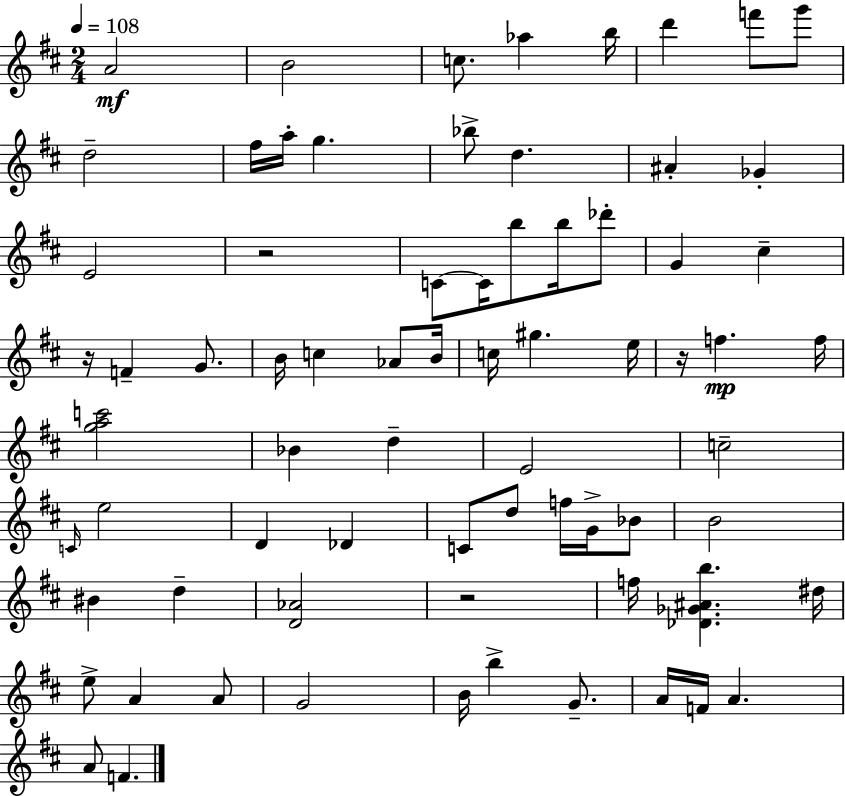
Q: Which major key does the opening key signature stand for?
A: D major